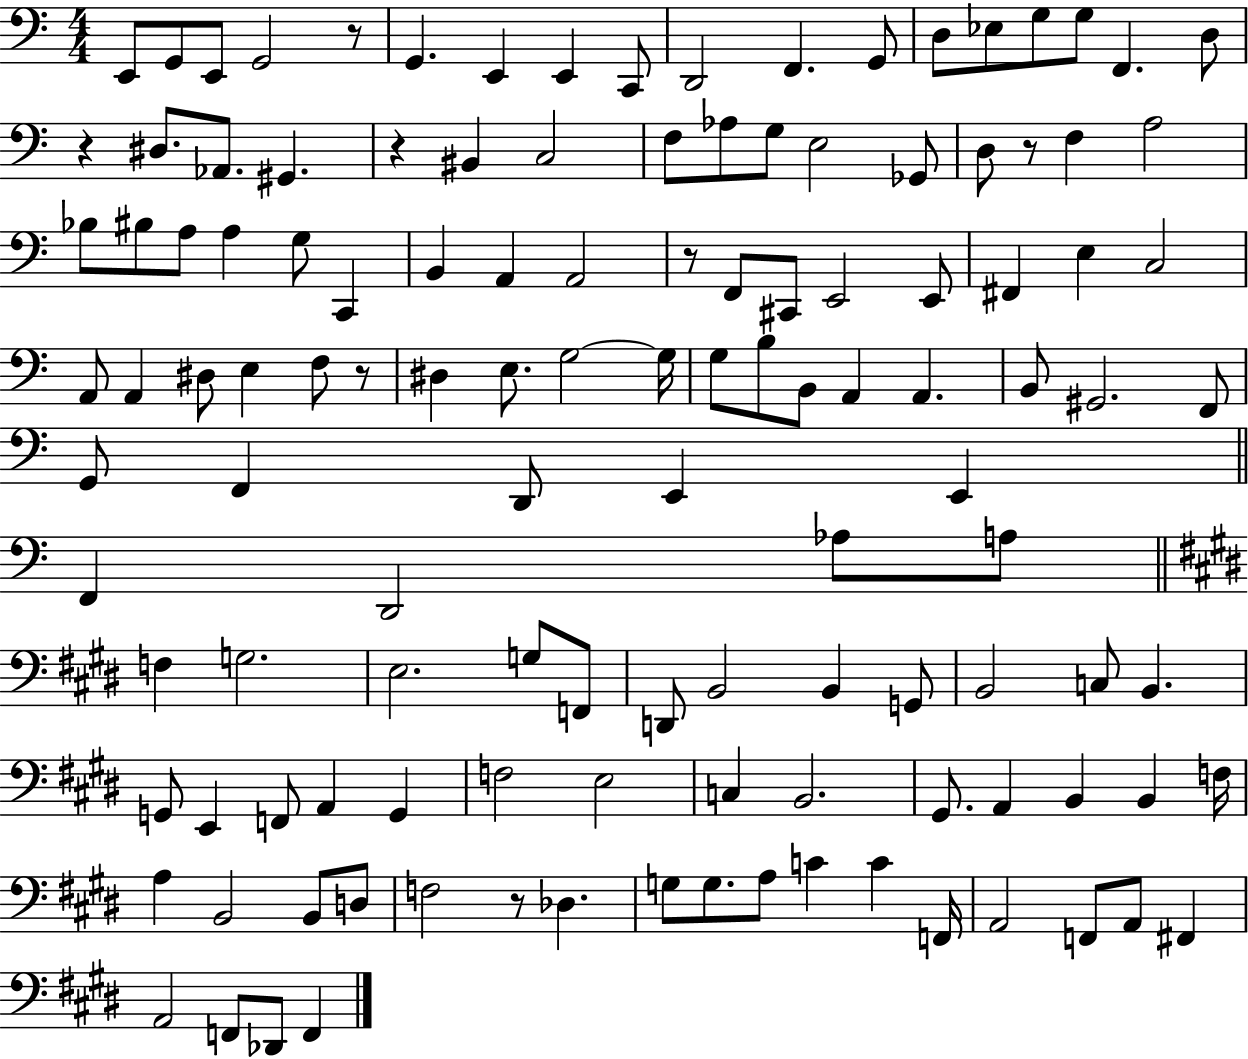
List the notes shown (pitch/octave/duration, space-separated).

E2/e G2/e E2/e G2/h R/e G2/q. E2/q E2/q C2/e D2/h F2/q. G2/e D3/e Eb3/e G3/e G3/e F2/q. D3/e R/q D#3/e. Ab2/e. G#2/q. R/q B#2/q C3/h F3/e Ab3/e G3/e E3/h Gb2/e D3/e R/e F3/q A3/h Bb3/e B#3/e A3/e A3/q G3/e C2/q B2/q A2/q A2/h R/e F2/e C#2/e E2/h E2/e F#2/q E3/q C3/h A2/e A2/q D#3/e E3/q F3/e R/e D#3/q E3/e. G3/h G3/s G3/e B3/e B2/e A2/q A2/q. B2/e G#2/h. F2/e G2/e F2/q D2/e E2/q E2/q F2/q D2/h Ab3/e A3/e F3/q G3/h. E3/h. G3/e F2/e D2/e B2/h B2/q G2/e B2/h C3/e B2/q. G2/e E2/q F2/e A2/q G2/q F3/h E3/h C3/q B2/h. G#2/e. A2/q B2/q B2/q F3/s A3/q B2/h B2/e D3/e F3/h R/e Db3/q. G3/e G3/e. A3/e C4/q C4/q F2/s A2/h F2/e A2/e F#2/q A2/h F2/e Db2/e F2/q